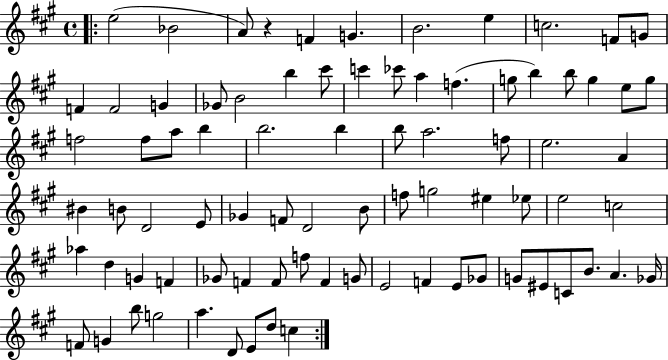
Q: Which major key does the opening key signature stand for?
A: A major